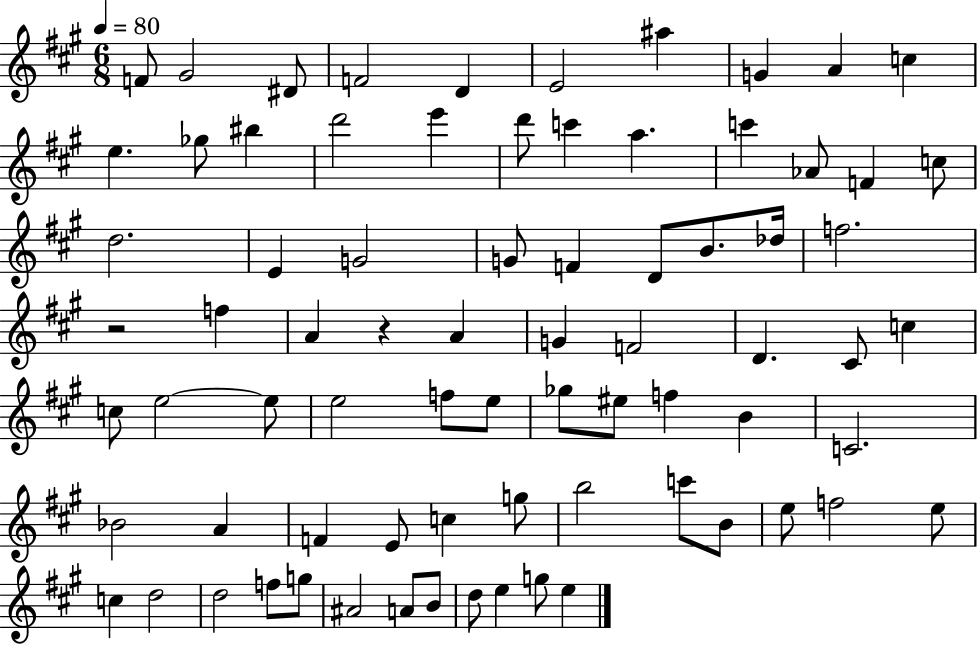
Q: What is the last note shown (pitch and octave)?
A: E5